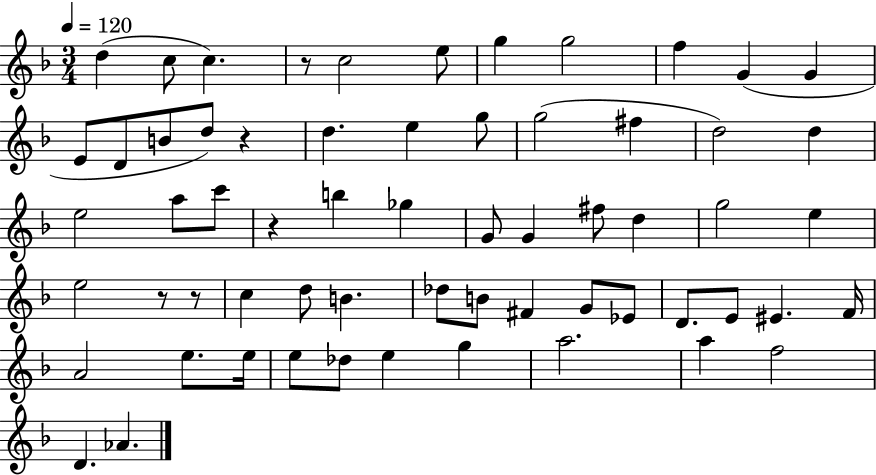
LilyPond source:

{
  \clef treble
  \numericTimeSignature
  \time 3/4
  \key f \major
  \tempo 4 = 120
  d''4( c''8 c''4.) | r8 c''2 e''8 | g''4 g''2 | f''4 g'4( g'4 | \break e'8 d'8 b'8 d''8) r4 | d''4. e''4 g''8 | g''2( fis''4 | d''2) d''4 | \break e''2 a''8 c'''8 | r4 b''4 ges''4 | g'8 g'4 fis''8 d''4 | g''2 e''4 | \break e''2 r8 r8 | c''4 d''8 b'4. | des''8 b'8 fis'4 g'8 ees'8 | d'8. e'8 eis'4. f'16 | \break a'2 e''8. e''16 | e''8 des''8 e''4 g''4 | a''2. | a''4 f''2 | \break d'4. aes'4. | \bar "|."
}